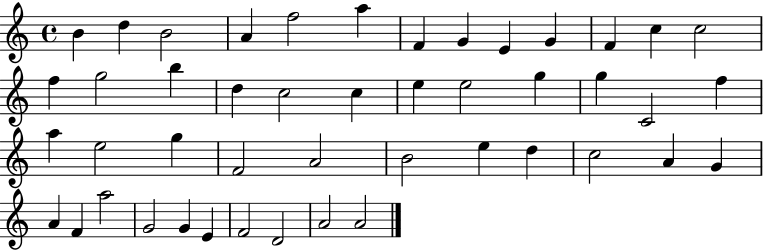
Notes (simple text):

B4/q D5/q B4/h A4/q F5/h A5/q F4/q G4/q E4/q G4/q F4/q C5/q C5/h F5/q G5/h B5/q D5/q C5/h C5/q E5/q E5/h G5/q G5/q C4/h F5/q A5/q E5/h G5/q F4/h A4/h B4/h E5/q D5/q C5/h A4/q G4/q A4/q F4/q A5/h G4/h G4/q E4/q F4/h D4/h A4/h A4/h